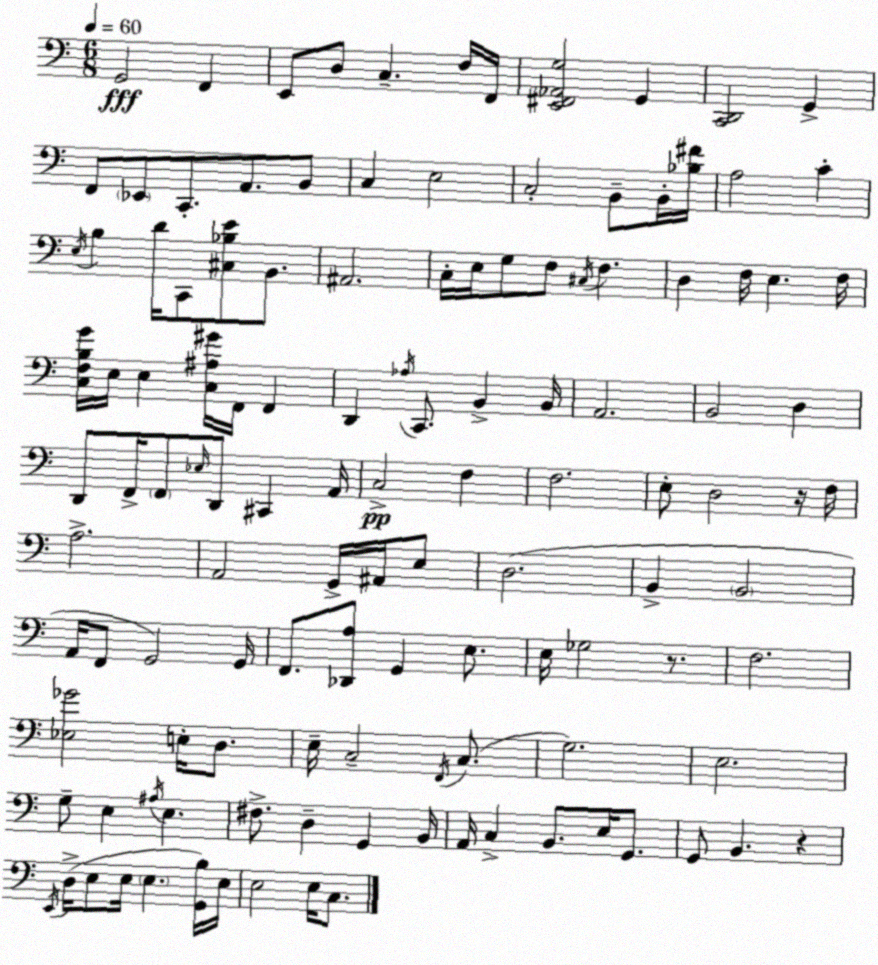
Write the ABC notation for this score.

X:1
T:
M:6/8
L:1/8
Q:1/4=60
K:C clef=bass
!fff!G,,4 F,,2 | E,, D, !tenuto!C,3 F,/2 F,,/2 | [E,,^F,,_A,,G,]4 G,,2 | [C,,D,,]4 !accent!G,,2 |
F,, _E,, .C,,3/2 A,,3/2 B,, | C,2 E,4 | .C,4 !tenuto!B,, .B,,/2 [_B,^F]/2 | A,4 .C2 |
{/E,/2} B,2 D/2 C,, [^C,_B,E] =B,,3/2 | ^A,,6 | .C,/2 E,/2 G, F, {/^C,/2} F,3 | D,2 F,/2 E,3 F,/2 |
[C,F,B,G]/2 E,/2 E,2 [C,^A,^G]/2 F,,/2 F,,2 | D,,2 {/_A,/2} C,,3/2 !accent!B,,2 B,,/2 | A,,6 | B,,4 D,2 |
D,, !accent!F,,/2 F,, {_E,/2} D,, ^C,,2 A,,/2 | !pp!!accent!C,4 F,2 | F,6 | .E, D,4 z/2 F,/2 |
!accent!A,6 | A,,4 !accent!G,,/2 ^A,,/2 E, | (D,6 | !accent!B,,2 B,,4 |
A,,/2 F,, G,,4) G,,/2 | F,,3/2 [_D,,A,] G,,2 E,3/2 | E,/2 _G,4 z3/2 | F,6 |
[_E,_G]4 .=E,/2 D,3/2 | !tenuto!E,/2 !tenuto!C,4 {/F,,/2} (C,3/2 | G,6) | E,6 |
!tenuto!G, E,2 {/^A,/2} E,3 | !accent!^F,3/2 !tenuto!D,2 G,,2 B,,/2 | A,,/2 !accent!C,2 B,,3/2 E,/2 G,,3/2 | G,, B,,3 z2 |
{/E,,/2} (!accent!D,/2 E, E,/2 E,3 [G,,B,]/2) E,/2 | E,4 E,/2 C,3/2 |]